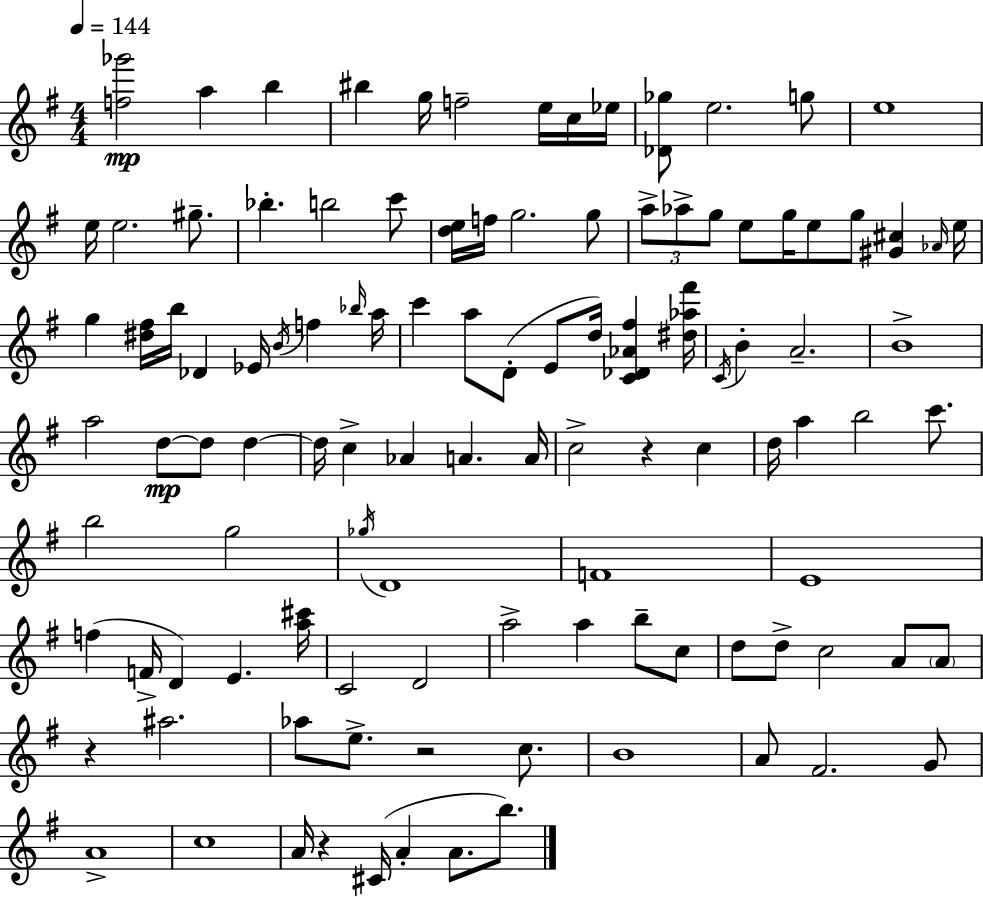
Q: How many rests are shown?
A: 4